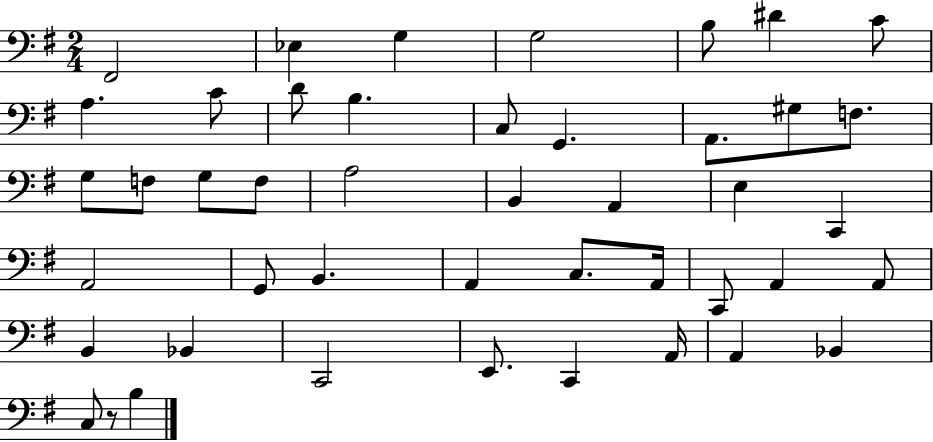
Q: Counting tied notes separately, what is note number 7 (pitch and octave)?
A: C4